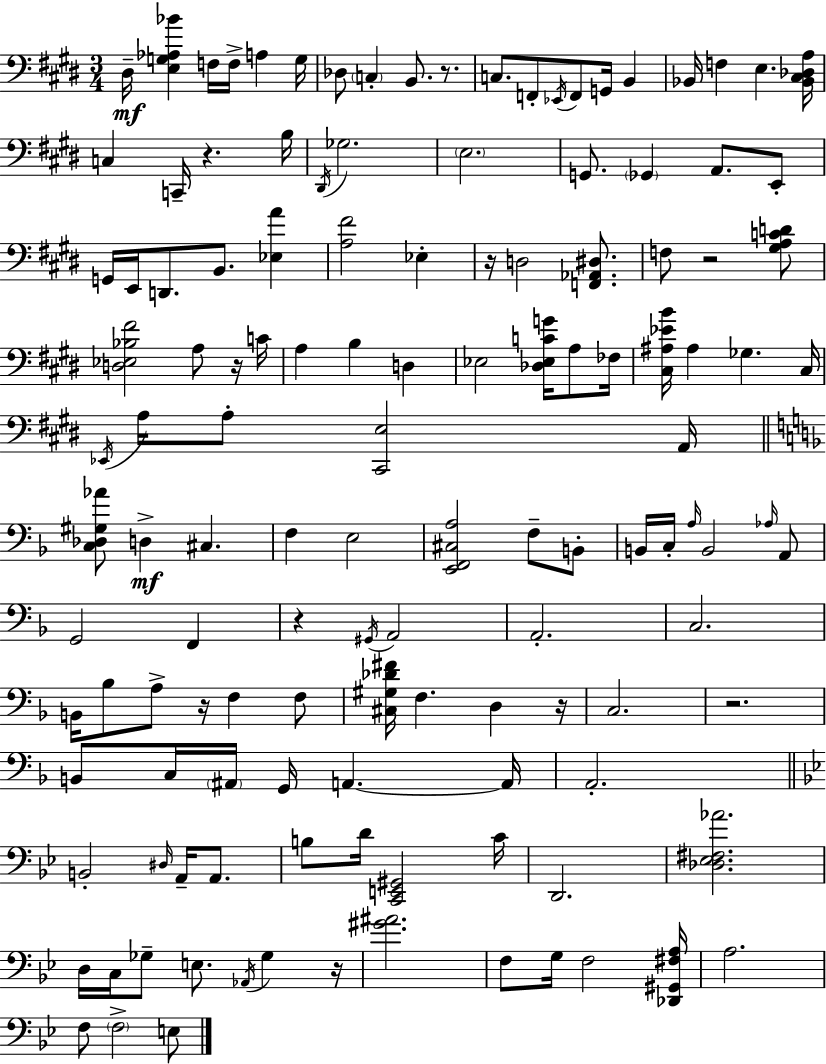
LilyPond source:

{
  \clef bass
  \numericTimeSignature
  \time 3/4
  \key e \major
  dis16--\mf <e g aes bes'>4 f16 f16-> a4 g16 | des8 \parenthesize c4-. b,8. r8. | c8. f,8-. \acciaccatura { ees,16 } f,8 g,16 b,4 | bes,16 f4 e4. <bes, cis des a>16 | \break c4 c,16-- r4. b16 | \acciaccatura { dis,16 } ges2. | \parenthesize e2. | g,8. \parenthesize ges,4 a,8. e,8-. | \break g,16 e,16 d,8. b,8. <ees a'>4 | <a fis'>2 ees4-. | r16 d2 <f, aes, dis>8. | f8 r2 <gis a c' d'>8 | \break <d ees bes fis'>2 a8 r16 c'16 | a4 b4 d4 | ees2 <des ees c' g'>16 a8 fes16 | <cis ais ees' b'>16 ais4 ges4. cis16 | \break \acciaccatura { ees,16 } a16 a8-. <cis, e>2 a,16 | \bar "||" \break \key d \minor <c des gis aes'>8 d4->\mf cis4. | f4 e2 | <e, f, cis a>2 f8-- b,8-. | b,16 c16-. \grace { a16 } b,2 \grace { aes16 } a,8 | \break g,2 f,4 | r4 \acciaccatura { gis,16 } a,2 | a,2.-. | c2. | \break b,16 bes8 a8-> r16 f4 f8 | <cis gis des' fis'>16 f4. d4 r16 | c2. | r2. | \break b,8 c16 \parenthesize ais,16 g,16 a,4.~ a,16 | a,2.-. | \bar "||" \break \key bes \major b,2-. \grace { dis16 } a,16-- a,8. | b8 d'16 <c, e, gis,>2 c'16 | d,2. | <des ees fis aes'>2. | \break d16 c16 ges8-- e8. \acciaccatura { aes,16 } ges4 r16 | <gis' ais'>2. | f8 g16 f2 <des, gis, fis a>16 | a2. | \break f8 \parenthesize f2-> e8 | \bar "|."
}